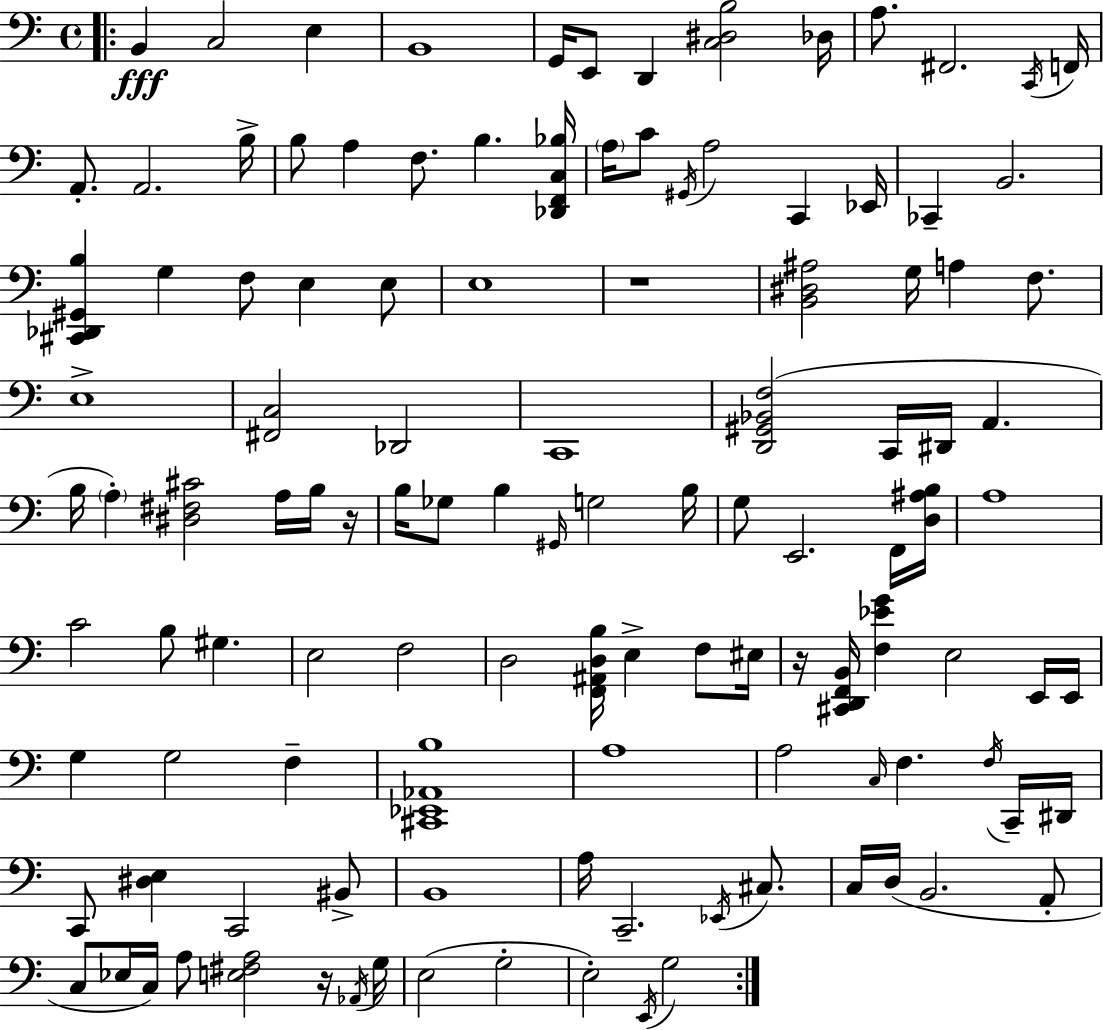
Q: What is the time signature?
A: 4/4